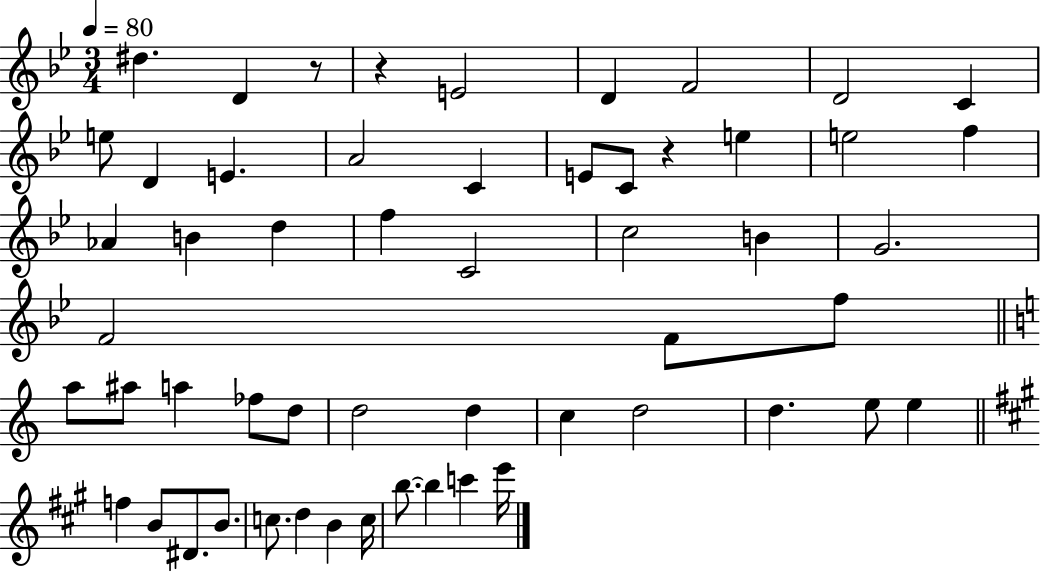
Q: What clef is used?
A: treble